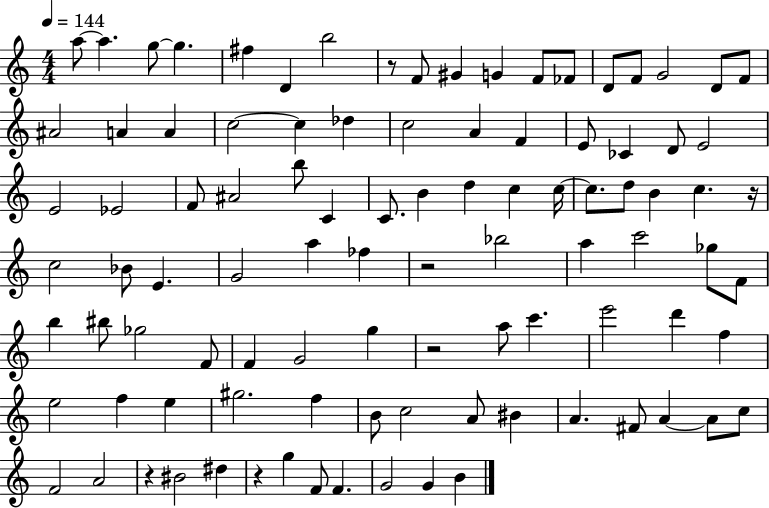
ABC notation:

X:1
T:
M:4/4
L:1/8
Q:1/4=144
K:C
a- a3 g- g3 | ^f2 D2 b4 | z F ^G2 =G2 F _F | D F G4 D F |
^A4 =A2 =A2 | c4- c2 _d2 | c4 A2 F2 | E _C2 D E4 |
E4 _E4 | F ^A4 b C2 | C3/2 B2 d2 c2 c/2- | c3/2 d B2 c3 z/2 |
c4 _B E3 | G4 a2 _f2 | z4 _b4 | a2 c'4 _g F |
b2 ^b _g4 F | F2 G4 g2 | z4 a c'3 | e'4 d'2 f2 |
e4 f2 e2 | ^g6 f2 | B c4 A ^B2 | A3 ^F A2- A c |
F4 A4 | z2 ^B4 ^d2 | z2 g2 F F3 | G4 G2 B2 |]